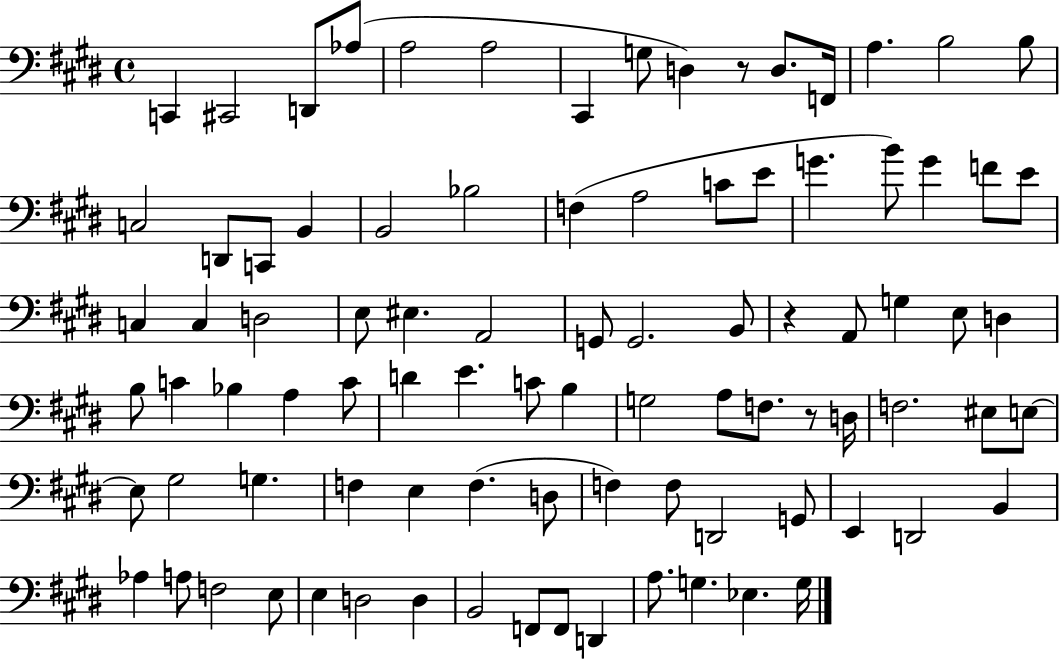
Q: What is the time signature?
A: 4/4